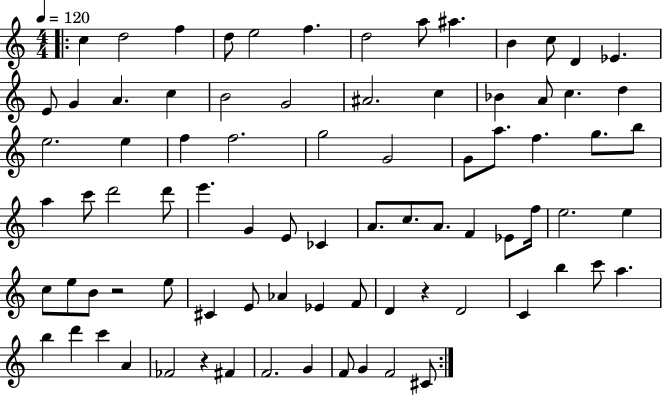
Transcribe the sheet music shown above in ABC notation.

X:1
T:
M:4/4
L:1/8
Q:1/4=120
K:C
|: c2 d4 f2 | d e4 f3 | d4 a ^a3 | B2 c D2 _E3 |
E G2 A3 c2 | B4 G4 | ^A6 c2 | _B2 A c3 d2 |
e6 e2 | f2 f6 | g4 G4 | G a3/2 f3 g3/2 b |
a2 c' d'4 d' | e'3 G2 E _C2 | A3/2 c3/2 A3/2 F2 _E f/2 | e6 e2 |
c e B z4 e | ^C2 E _A2 _E2 F | D2 z2 D4 | C2 b2 c' a3 |
b2 d'2 c'2 A2 | _F4 z2 ^F2 | F6 G2 | F G2 F4 ^C :|